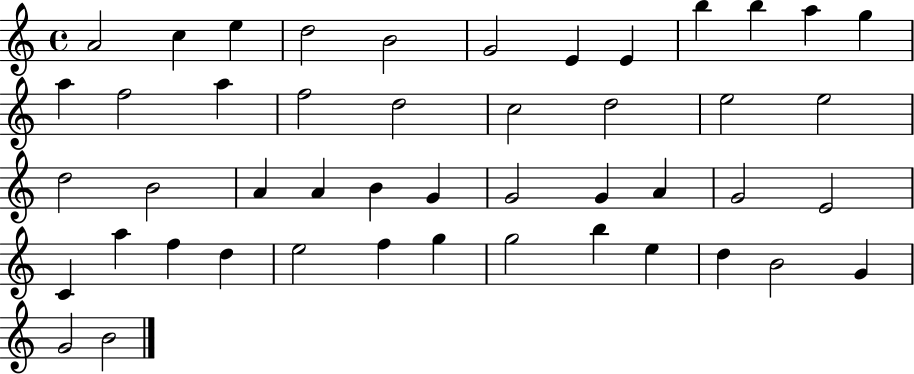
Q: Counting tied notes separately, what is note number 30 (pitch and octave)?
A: A4